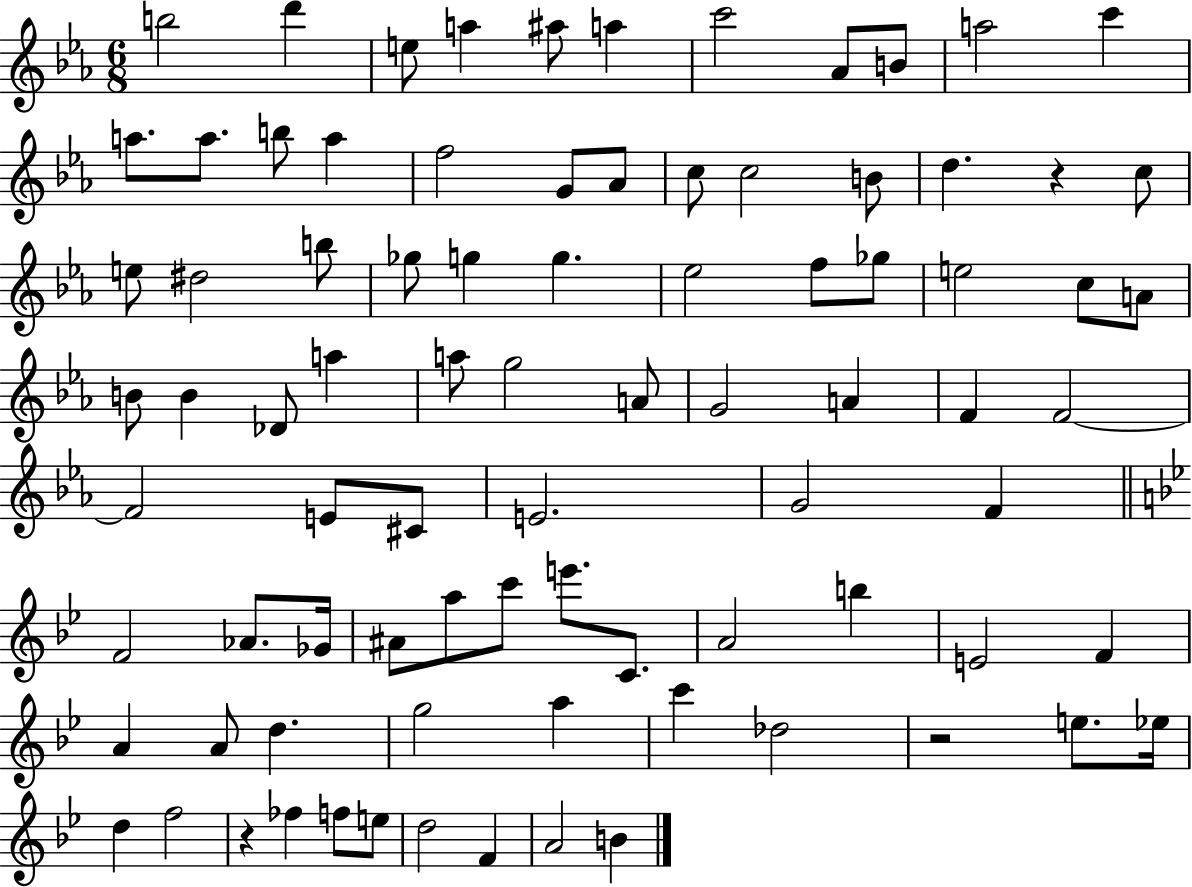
B5/h D6/q E5/e A5/q A#5/e A5/q C6/h Ab4/e B4/e A5/h C6/q A5/e. A5/e. B5/e A5/q F5/h G4/e Ab4/e C5/e C5/h B4/e D5/q. R/q C5/e E5/e D#5/h B5/e Gb5/e G5/q G5/q. Eb5/h F5/e Gb5/e E5/h C5/e A4/e B4/e B4/q Db4/e A5/q A5/e G5/h A4/e G4/h A4/q F4/q F4/h F4/h E4/e C#4/e E4/h. G4/h F4/q F4/h Ab4/e. Gb4/s A#4/e A5/e C6/e E6/e. C4/e. A4/h B5/q E4/h F4/q A4/q A4/e D5/q. G5/h A5/q C6/q Db5/h R/h E5/e. Eb5/s D5/q F5/h R/q Fb5/q F5/e E5/e D5/h F4/q A4/h B4/q